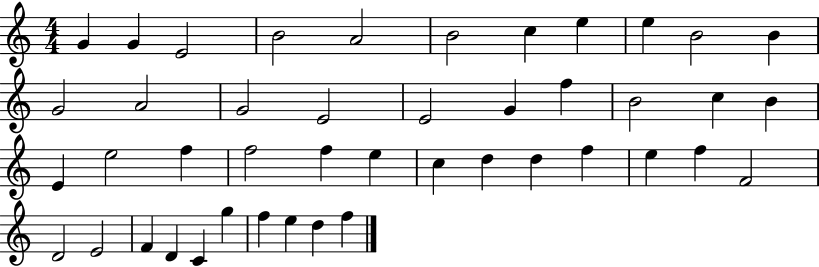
G4/q G4/q E4/h B4/h A4/h B4/h C5/q E5/q E5/q B4/h B4/q G4/h A4/h G4/h E4/h E4/h G4/q F5/q B4/h C5/q B4/q E4/q E5/h F5/q F5/h F5/q E5/q C5/q D5/q D5/q F5/q E5/q F5/q F4/h D4/h E4/h F4/q D4/q C4/q G5/q F5/q E5/q D5/q F5/q